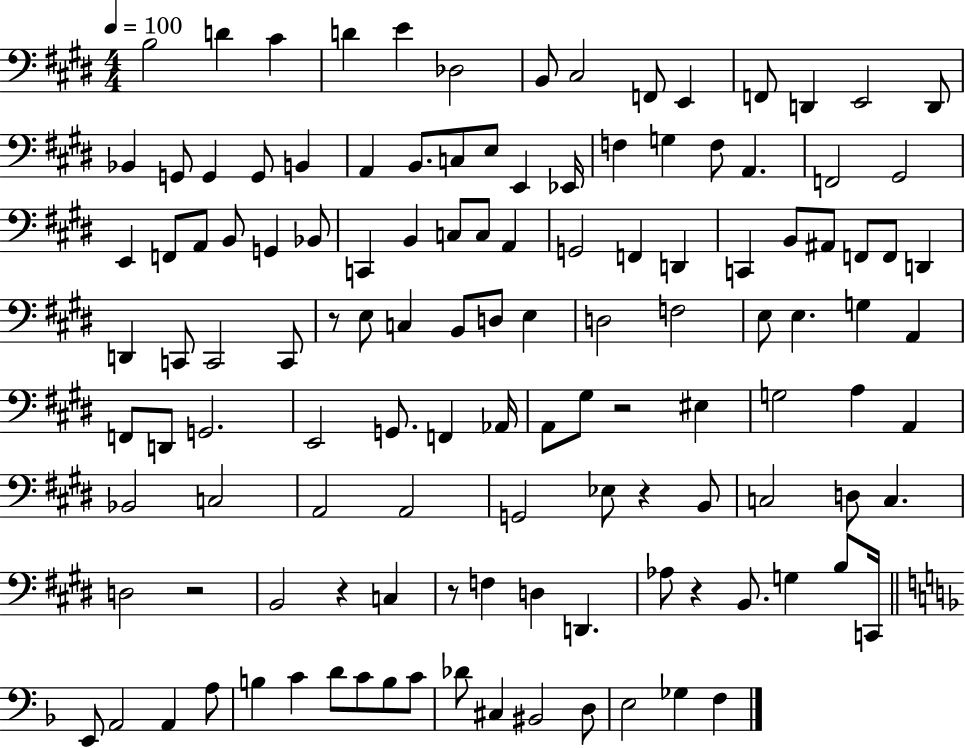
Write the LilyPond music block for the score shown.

{
  \clef bass
  \numericTimeSignature
  \time 4/4
  \key e \major
  \tempo 4 = 100
  b2 d'4 cis'4 | d'4 e'4 des2 | b,8 cis2 f,8 e,4 | f,8 d,4 e,2 d,8 | \break bes,4 g,8 g,4 g,8 b,4 | a,4 b,8. c8 e8 e,4 ees,16 | f4 g4 f8 a,4. | f,2 gis,2 | \break e,4 f,8 a,8 b,8 g,4 bes,8 | c,4 b,4 c8 c8 a,4 | g,2 f,4 d,4 | c,4 b,8 ais,8 f,8 f,8 d,4 | \break d,4 c,8 c,2 c,8 | r8 e8 c4 b,8 d8 e4 | d2 f2 | e8 e4. g4 a,4 | \break f,8 d,8 g,2. | e,2 g,8. f,4 aes,16 | a,8 gis8 r2 eis4 | g2 a4 a,4 | \break bes,2 c2 | a,2 a,2 | g,2 ees8 r4 b,8 | c2 d8 c4. | \break d2 r2 | b,2 r4 c4 | r8 f4 d4 d,4. | aes8 r4 b,8. g4 b8 c,16 | \break \bar "||" \break \key f \major e,8 a,2 a,4 a8 | b4 c'4 d'8 c'8 b8 c'8 | des'8 cis4 bis,2 d8 | e2 ges4 f4 | \break \bar "|."
}